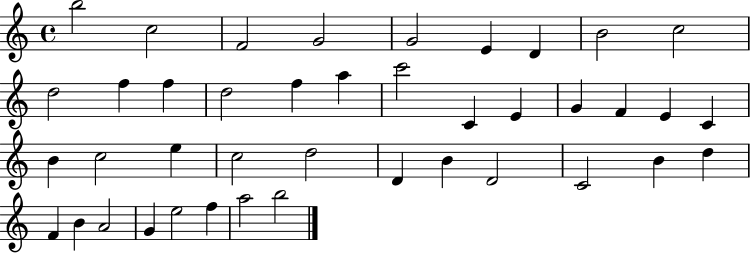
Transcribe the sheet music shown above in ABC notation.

X:1
T:
M:C
L:1/8
K:C
b4 c4 | F4 G4 | G4 E2 D2 | B4 c4 |
d4 f2 f2 | d4 f2 a2 | c'4 C2 E2 | G2 F2 E2 C2 |
B2 c4 e2 | c4 d4 | D2 B2 D4 | C4 B2 d2 |
F2 B2 A4 | G2 e4 f2 | a4 b4 |]